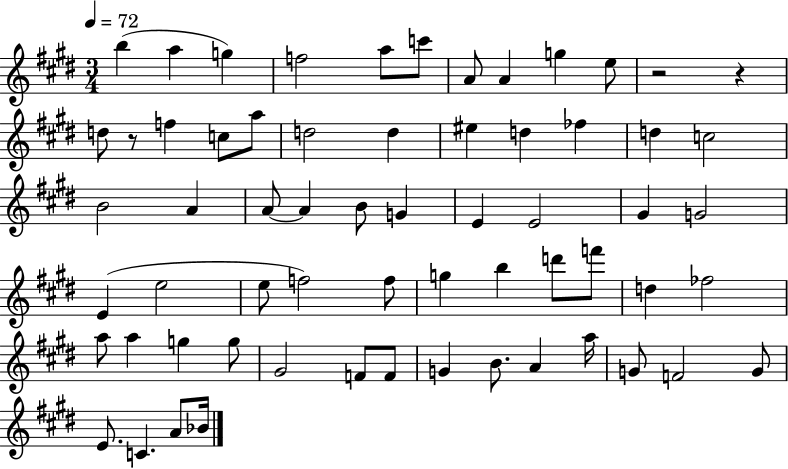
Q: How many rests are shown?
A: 3